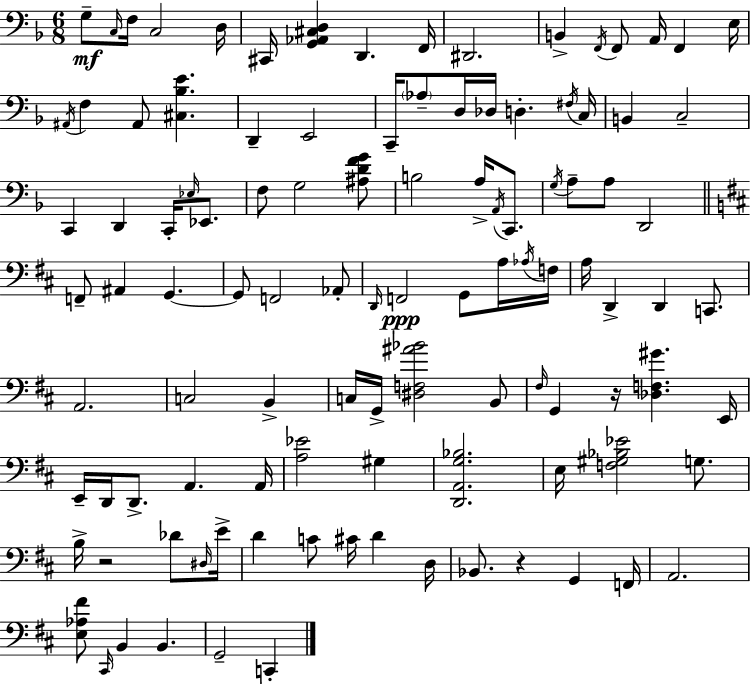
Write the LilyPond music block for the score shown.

{
  \clef bass
  \numericTimeSignature
  \time 6/8
  \key d \minor
  g8--\mf \grace { c16 } f16 c2 d16 | cis,16 <g, aes, cis d>4 d,4. f,16 | dis,2. | b,4-> \acciaccatura { f,16 } f,8 a,16 f,4 e16 | \break \acciaccatura { ais,16 } f4 ais,8 <cis bes e'>4. | d,4-- e,2 | c,16-- \parenthesize aes8-- d16 des16 d4.-. \acciaccatura { fis16 } c16 | b,4 c2-- | \break c,4 d,4 c,16-. \grace { ees16 } ees,8. | f8 g2 <ais d' f' g'>8 | b2 a16-> \acciaccatura { a,16 } c,8. | \acciaccatura { g16 } a8-- a8 d,2 | \break \bar "||" \break \key d \major f,8-- ais,4 g,4.~ | g,8 f,2 aes,8-. | \grace { d,16 }\ppp f,2 g,8 a16 \acciaccatura { aes16 } f16 | a16 d,4-> d,4 c,8. | \break a,2. | c2 b,4-> | c16 g,16-> <dis f ais' bes'>2 b,8 | \grace { fis16 } g,4 r16 <des f gis'>4. e,16 | \break e,16-- d,16 d,8.-> a,4. a,16 | <a ees'>2 gis4 | <d, a, g bes>2. | e16 <f gis bes ees'>2 g8. | \break b16-> r2 des'8 \grace { dis16 } e'16-> | d'4 c'8 cis'16 d'4 d16 | bes,8. r4 g,4 f,16 | a,2. | \break <e aes fis'>8 \grace { cis,16 } b,4 b,4. | g,2-- c,4-. | \bar "|."
}